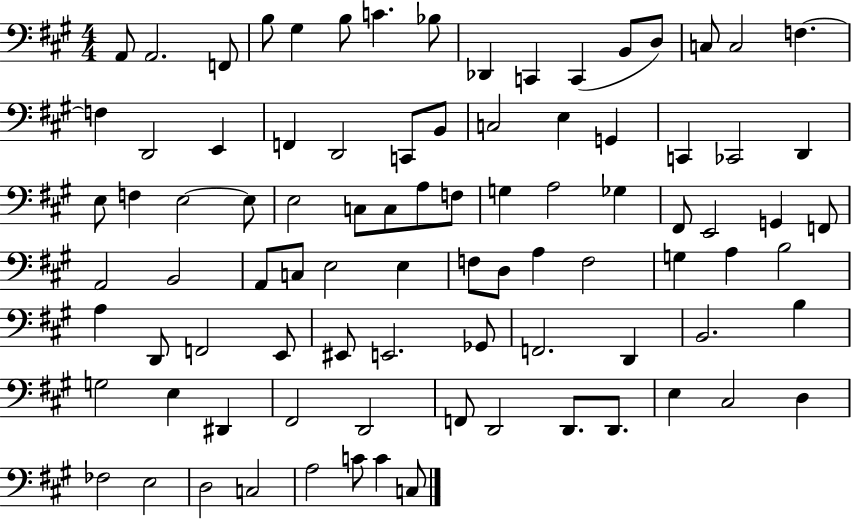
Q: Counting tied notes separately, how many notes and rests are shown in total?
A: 89